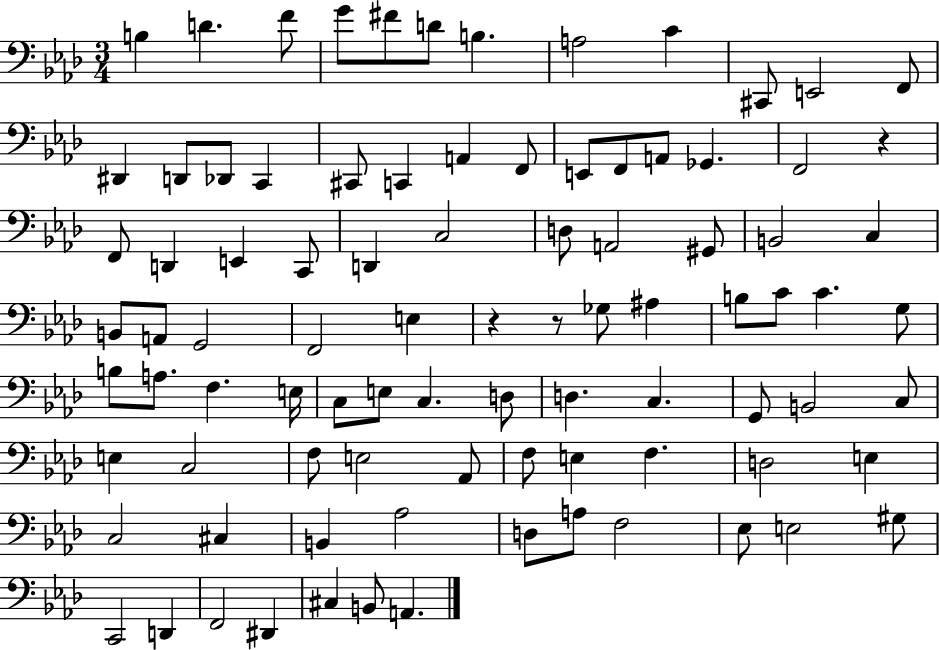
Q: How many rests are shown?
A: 3